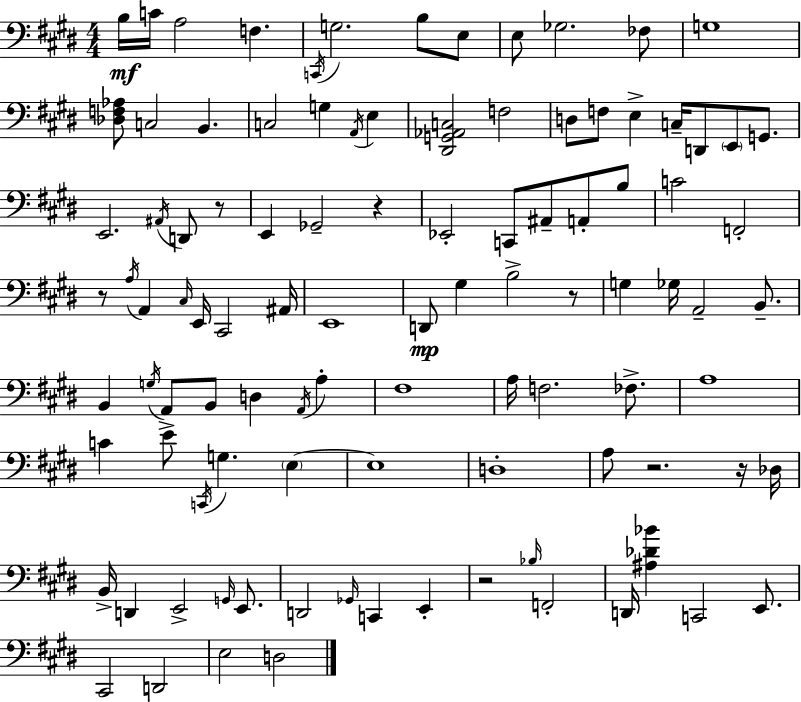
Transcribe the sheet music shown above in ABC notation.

X:1
T:
M:4/4
L:1/8
K:E clef=bass
!mf!B,/2 =C/2 A,4 =F,3 | {/=C,,/2} =G,6 B, E, | E, _G,6 _F, | =G,8 |
[_D,=F,_A,] =C,4 B,,3 | =C,4 =G,2 {/A,,/2} E,2 | [D,,=G,,_A,,=C,]4 =F,4 | =D, =F, !accent!E,2 !tenuto!=C,/2 =D,, E,, =G,,3/2 |
E,,6 {/^A,,/2} =D,, z | E,,2 !tenuto!_G,,4 z2 | ._E,,4 =C,, !tenuto!^A,, .=A,, B, | =C4 .=F,,4 |
z {/A,/2} A,,2 {C,/2} E,,/2 C,,4 ^A,,/2 | E,,8 | !mp!=D,, G,2 !accent!B,4 z | =G,2 _G,/2 !tenuto!A,,4 !tenuto!B,,3/2 |
B,,2 {/=G,/2} !accent!A,, B,, =D,2 {/A,,/2} .A,2 | F,8 | A,/2 =F,6 !accent!_F,3/2 | A,8 |
=C2 E {/=C,,/2} =G,3 E,2- | E,8 | .=D,8 | A, z6 z/2 _D,/2 |
!accent!B,,/2 =D,,2 !accent!E,,4 {=G,,/2} E,,3/2 | =D,,4 {_G,,/2} =C,,2 .E,,2 | z4 {_B,/2} .=F,,4 | =D,,/2 [^A,_D_B]2 =C,,4 E,,3/2 |
C,,4 =D,,4 | E,4 =D,4 |]